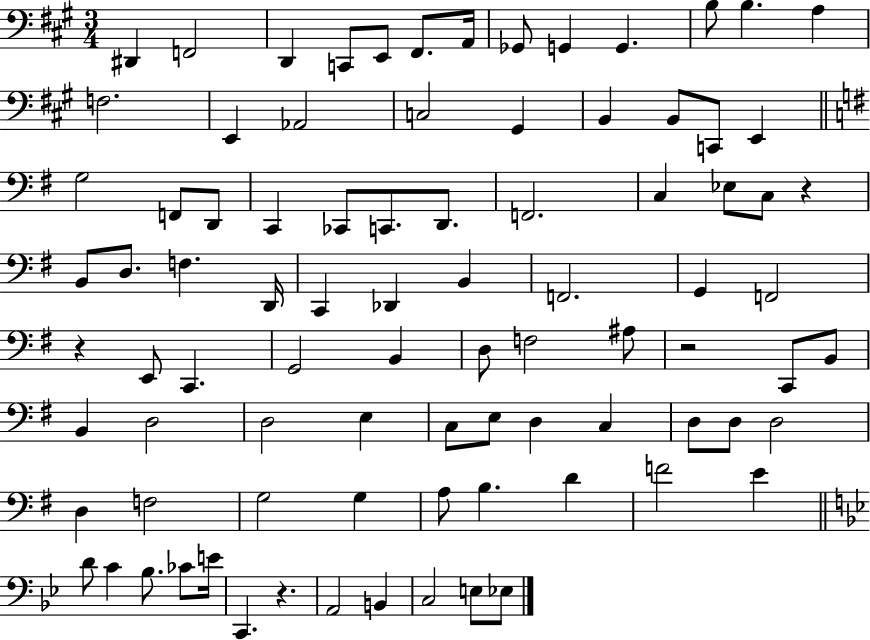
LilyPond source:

{
  \clef bass
  \numericTimeSignature
  \time 3/4
  \key a \major
  dis,4 f,2 | d,4 c,8 e,8 fis,8. a,16 | ges,8 g,4 g,4. | b8 b4. a4 | \break f2. | e,4 aes,2 | c2 gis,4 | b,4 b,8 c,8 e,4 | \break \bar "||" \break \key g \major g2 f,8 d,8 | c,4 ces,8 c,8. d,8. | f,2. | c4 ees8 c8 r4 | \break b,8 d8. f4. d,16 | c,4 des,4 b,4 | f,2. | g,4 f,2 | \break r4 e,8 c,4. | g,2 b,4 | d8 f2 ais8 | r2 c,8 b,8 | \break b,4 d2 | d2 e4 | c8 e8 d4 c4 | d8 d8 d2 | \break d4 f2 | g2 g4 | a8 b4. d'4 | f'2 e'4 | \break \bar "||" \break \key bes \major d'8 c'4 bes8. ces'8 e'16 | c,4. r4. | a,2 b,4 | c2 e8 ees8 | \break \bar "|."
}